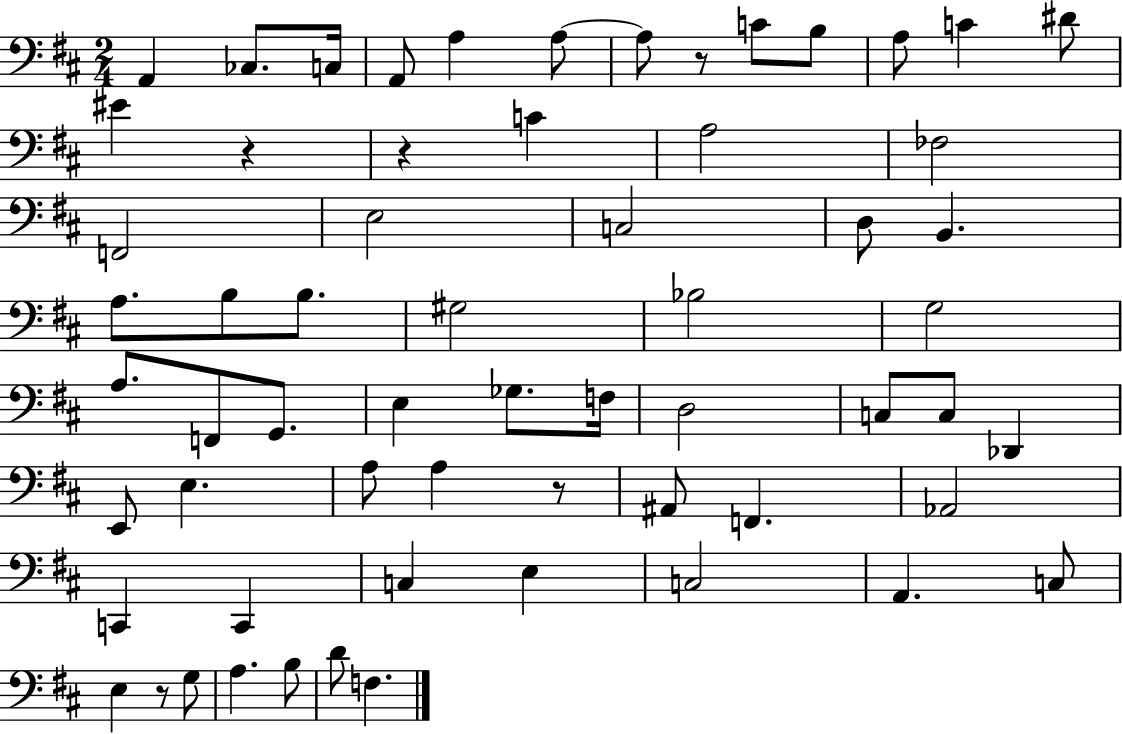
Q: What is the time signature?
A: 2/4